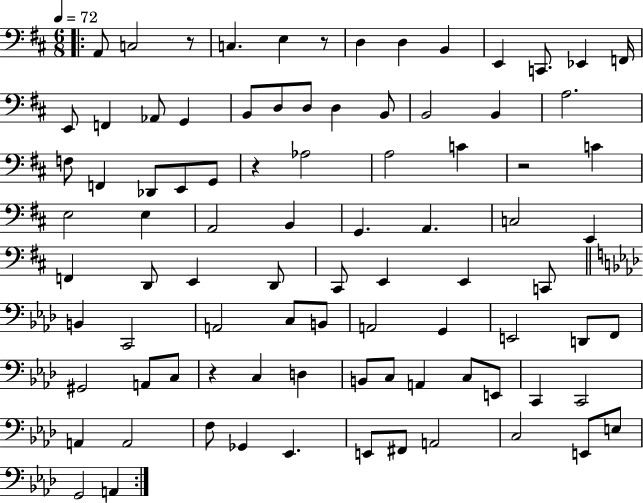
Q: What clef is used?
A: bass